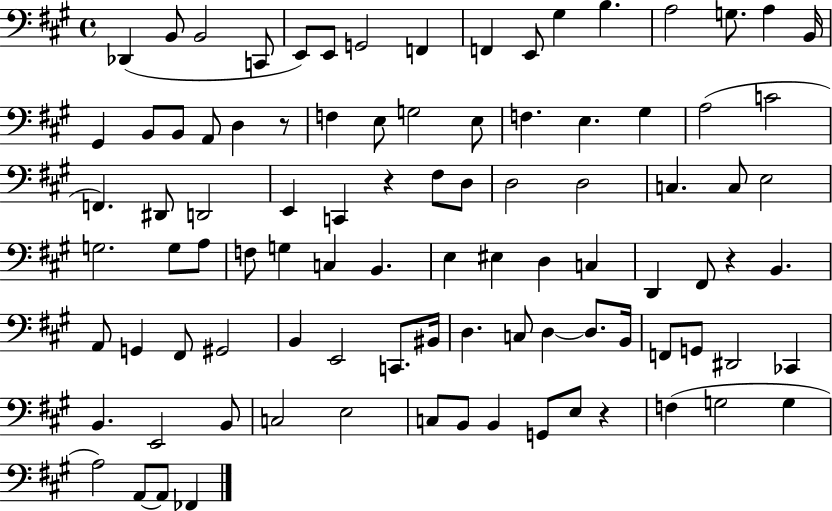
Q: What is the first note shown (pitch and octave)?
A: Db2